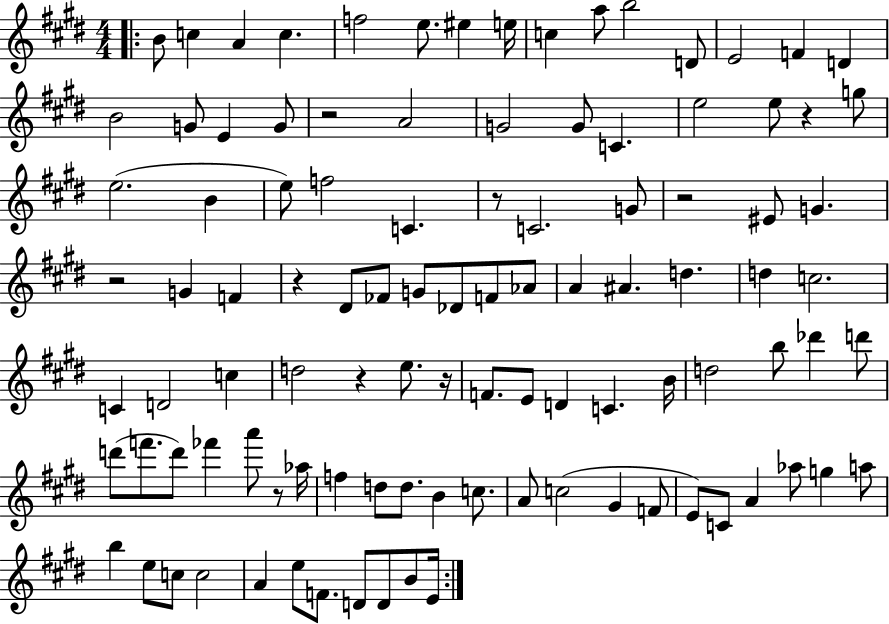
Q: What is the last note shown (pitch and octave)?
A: E4